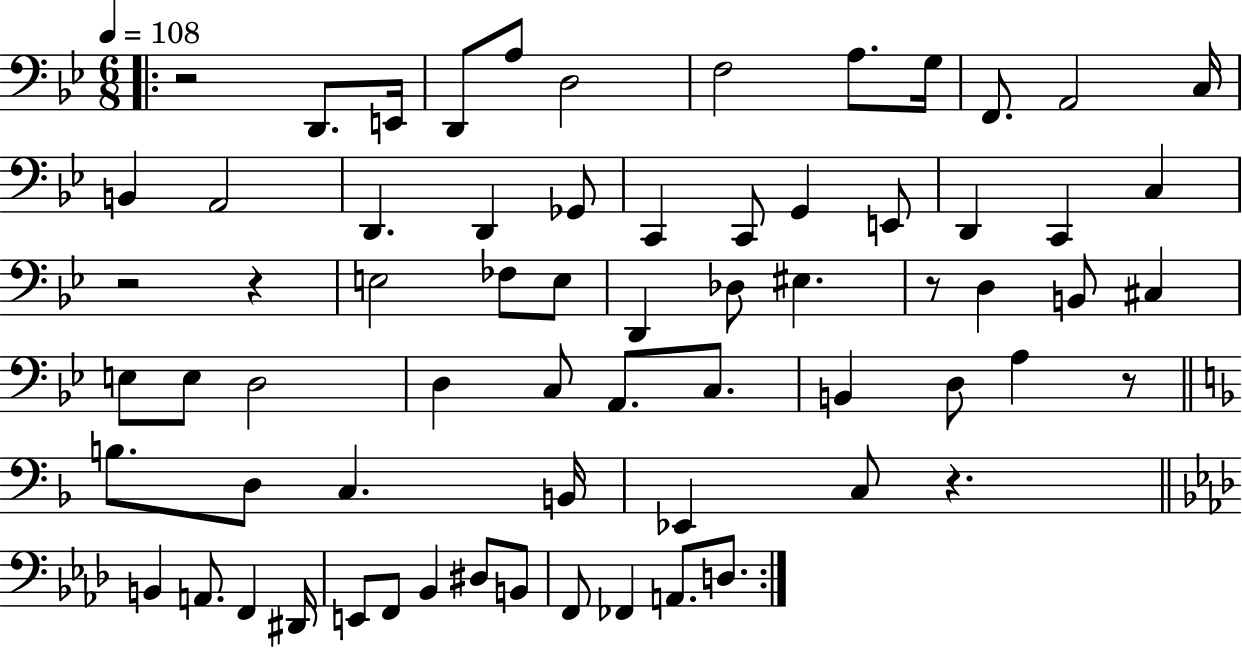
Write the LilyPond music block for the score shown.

{
  \clef bass
  \numericTimeSignature
  \time 6/8
  \key bes \major
  \tempo 4 = 108
  \repeat volta 2 { \bar ".|:" r2 d,8. e,16 | d,8 a8 d2 | f2 a8. g16 | f,8. a,2 c16 | \break b,4 a,2 | d,4. d,4 ges,8 | c,4 c,8 g,4 e,8 | d,4 c,4 c4 | \break r2 r4 | e2 fes8 e8 | d,4 des8 eis4. | r8 d4 b,8 cis4 | \break e8 e8 d2 | d4 c8 a,8. c8. | b,4 d8 a4 r8 | \bar "||" \break \key d \minor b8. d8 c4. b,16 | ees,4 c8 r4. | \bar "||" \break \key f \minor b,4 a,8. f,4 dis,16 | e,8 f,8 bes,4 dis8 b,8 | f,8 fes,4 a,8. d8. | }
}